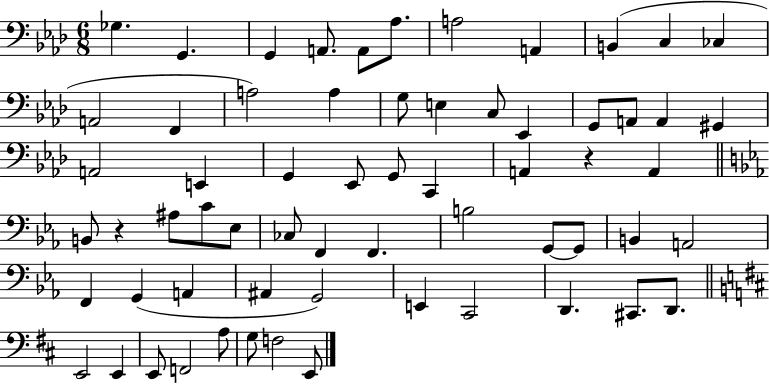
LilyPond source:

{
  \clef bass
  \numericTimeSignature
  \time 6/8
  \key aes \major
  ges4. g,4. | g,4 a,8. a,8 aes8. | a2 a,4 | b,4( c4 ces4 | \break a,2 f,4 | a2) a4 | g8 e4 c8 ees,4 | g,8 a,8 a,4 gis,4 | \break a,2 e,4 | g,4 ees,8 g,8 c,4 | a,4 r4 a,4 | \bar "||" \break \key c \minor b,8 r4 ais8 c'8 ees8 | ces8 f,4 f,4. | b2 g,8~ g,8 | b,4 a,2 | \break f,4 g,4( a,4 | ais,4 g,2) | e,4 c,2 | d,4. cis,8. d,8. | \break \bar "||" \break \key b \minor e,2 e,4 | e,8 f,2 a8 | g8 f2 e,8 | \bar "|."
}